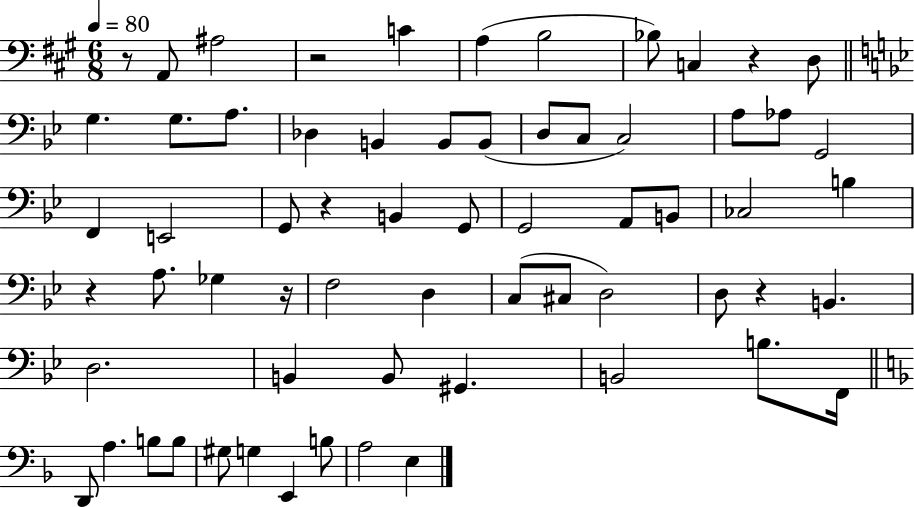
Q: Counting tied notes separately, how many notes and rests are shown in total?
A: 64